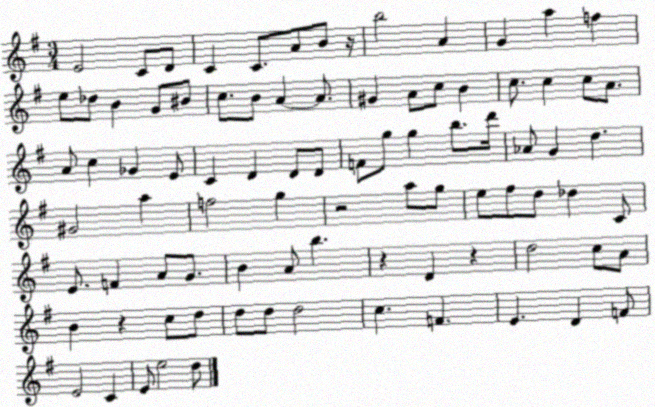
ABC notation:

X:1
T:
M:3/4
L:1/8
K:G
E4 C D | C2 C3/2 A B z/2 | b4 A2 | G2 a2 =f2 |
e _d B2 G ^B | c3/2 B A2- A3/2 | ^G2 A c B2 | c3/2 c2 c A3/2 |
A c2 _G2 E | C2 D2 D D | =F g g2 b3/2 d'/2 | _A G2 d3 |
^G4 a2 | =f4 g2 | z4 a g | e f d _d2 C |
E3/2 =F2 A G3/2 | B2 A b3 | z2 D2 z2 | d4 c A |
B2 z2 c d | d d d4 | c3 =F3 | E3 D2 =F |
E4 C2 | E e4 d |]